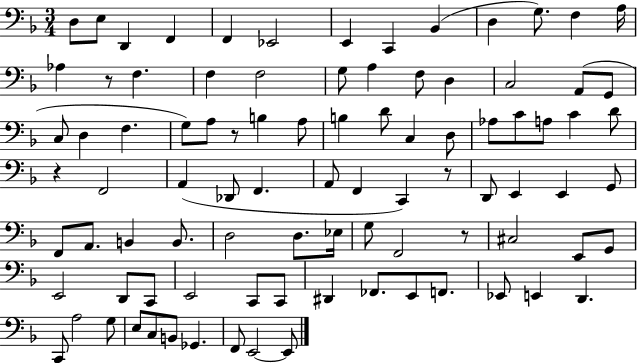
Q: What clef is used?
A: bass